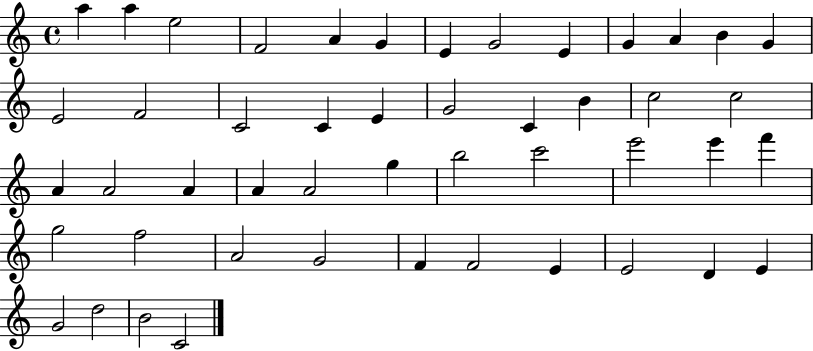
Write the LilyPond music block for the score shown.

{
  \clef treble
  \time 4/4
  \defaultTimeSignature
  \key c \major
  a''4 a''4 e''2 | f'2 a'4 g'4 | e'4 g'2 e'4 | g'4 a'4 b'4 g'4 | \break e'2 f'2 | c'2 c'4 e'4 | g'2 c'4 b'4 | c''2 c''2 | \break a'4 a'2 a'4 | a'4 a'2 g''4 | b''2 c'''2 | e'''2 e'''4 f'''4 | \break g''2 f''2 | a'2 g'2 | f'4 f'2 e'4 | e'2 d'4 e'4 | \break g'2 d''2 | b'2 c'2 | \bar "|."
}